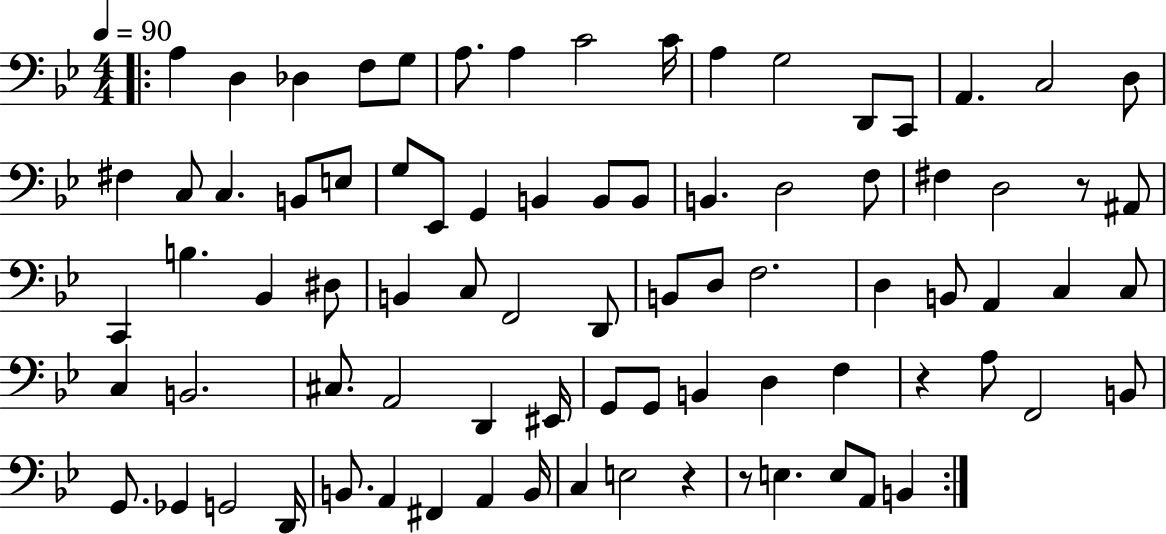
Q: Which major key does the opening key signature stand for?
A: Bb major